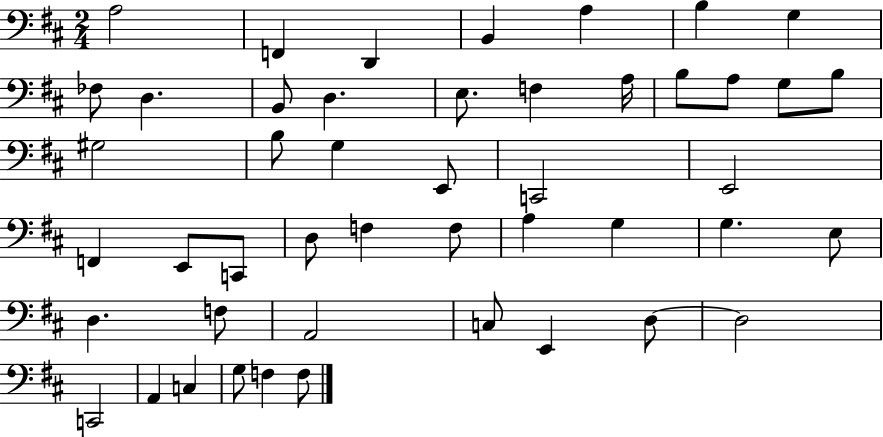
{
  \clef bass
  \numericTimeSignature
  \time 2/4
  \key d \major
  a2 | f,4 d,4 | b,4 a4 | b4 g4 | \break fes8 d4. | b,8 d4. | e8. f4 a16 | b8 a8 g8 b8 | \break gis2 | b8 g4 e,8 | c,2 | e,2 | \break f,4 e,8 c,8 | d8 f4 f8 | a4 g4 | g4. e8 | \break d4. f8 | a,2 | c8 e,4 d8~ | d2 | \break c,2 | a,4 c4 | g8 f4 f8 | \bar "|."
}